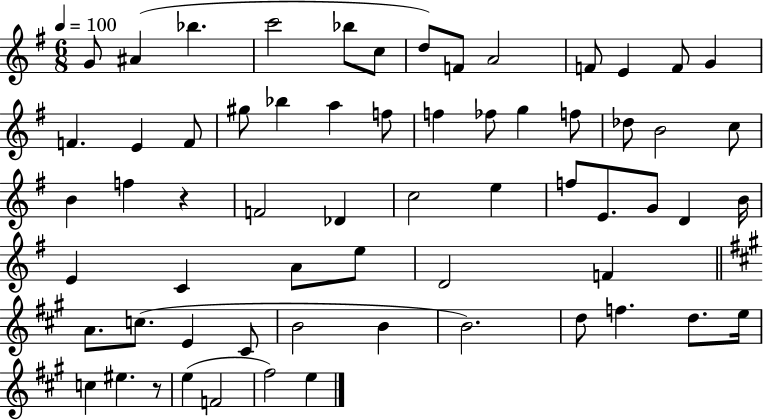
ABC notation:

X:1
T:
M:6/8
L:1/8
Q:1/4=100
K:G
G (^A2 _b3 | c'4 _b c | d) =F A4 | =F E2 =F G2 |
=F3 E2 =F | ^g _b2 a2 =f | =f2 _f g2 =f | _d B4 c |
B2 =f2 z2 | =F4 _D2 | c4 e2 | =f E3/2 G D2 B/2 |
E2 C2 A e | D4 =F2 ||
K:A
A3/2 (=c3/2 E2 ^C | B4 B2 | B6) | d =f3 d3/2 e/2 |
=c2 ^e3 z | (e2 =F4 | f4) e2 |]